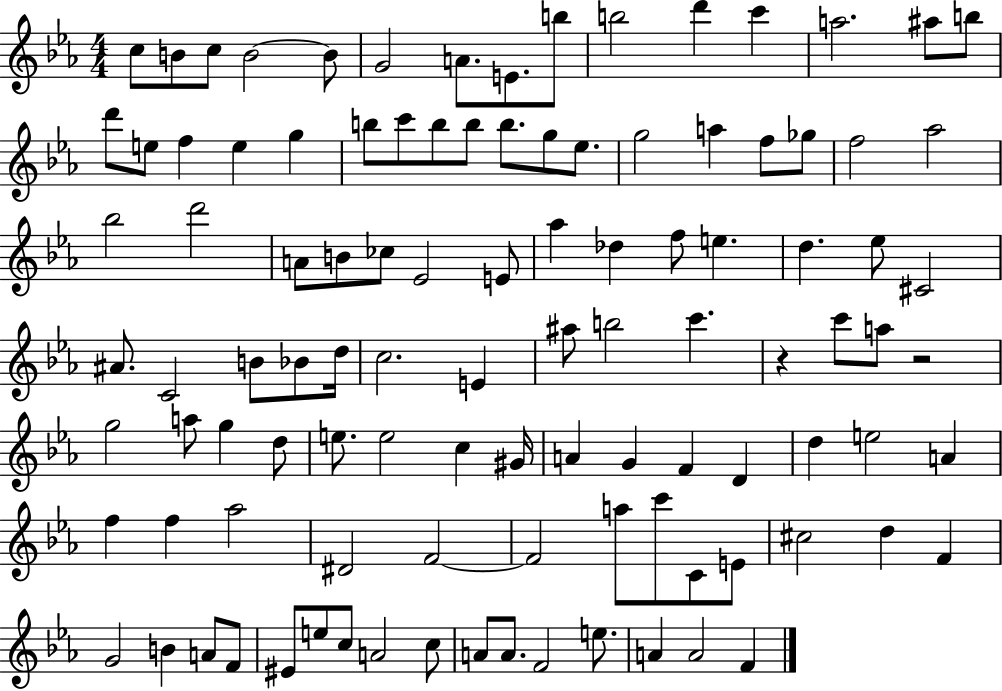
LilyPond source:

{
  \clef treble
  \numericTimeSignature
  \time 4/4
  \key ees \major
  c''8 b'8 c''8 b'2~ b'8 | g'2 a'8. e'8. b''8 | b''2 d'''4 c'''4 | a''2. ais''8 b''8 | \break d'''8 e''8 f''4 e''4 g''4 | b''8 c'''8 b''8 b''8 b''8. g''8 ees''8. | g''2 a''4 f''8 ges''8 | f''2 aes''2 | \break bes''2 d'''2 | a'8 b'8 ces''8 ees'2 e'8 | aes''4 des''4 f''8 e''4. | d''4. ees''8 cis'2 | \break ais'8. c'2 b'8 bes'8 d''16 | c''2. e'4 | ais''8 b''2 c'''4. | r4 c'''8 a''8 r2 | \break g''2 a''8 g''4 d''8 | e''8. e''2 c''4 gis'16 | a'4 g'4 f'4 d'4 | d''4 e''2 a'4 | \break f''4 f''4 aes''2 | dis'2 f'2~ | f'2 a''8 c'''8 c'8 e'8 | cis''2 d''4 f'4 | \break g'2 b'4 a'8 f'8 | eis'8 e''8 c''8 a'2 c''8 | a'8 a'8. f'2 e''8. | a'4 a'2 f'4 | \break \bar "|."
}